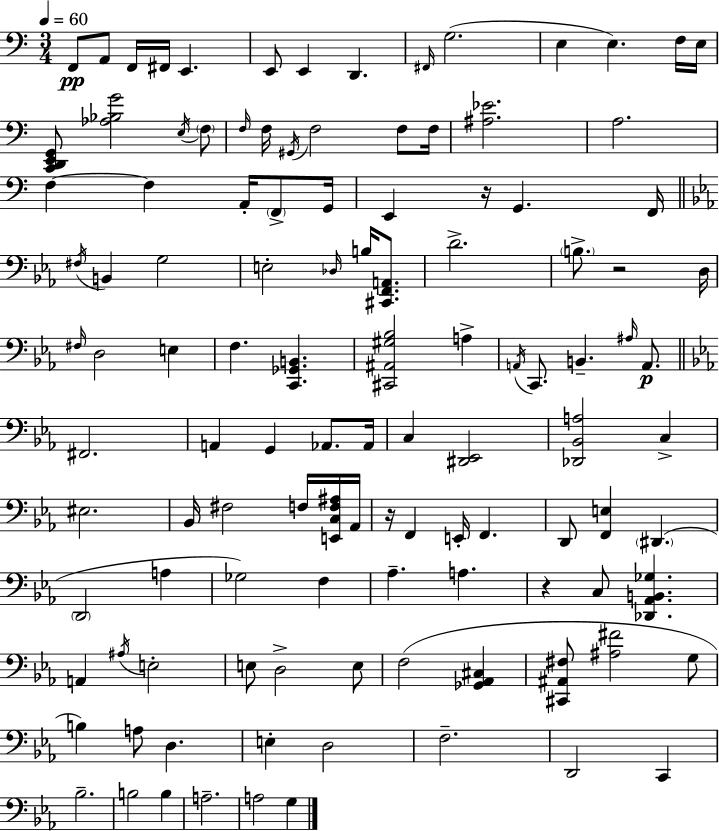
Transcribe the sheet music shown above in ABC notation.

X:1
T:
M:3/4
L:1/8
Q:1/4=60
K:C clef=bass
!pp!F,, A,, F,,/2 ^F,,/2 E,,3 | E,, E,,2 D,,3 | {^F,,/2} (G,6 | E,2 E,3) F,/2 E,/2 |
[C,,D,,E,,G,,] [_A,_B,G]4 {/E,/2} F, | {F,/2} F,/2 {/^G,,/2} F,4 F, F,/2 | [^A,_E]6 | A,6 |
F,2- F,2 .A,,/2 !accent!F,, G,,/2 | E,,2 z/2 G,,3 F,,/2 ||
K:Cm clef=bass
{/^F,/2} =B,,2 G,4 | .=E,4 {_D,/2} =B,/2 [^C,,F,,=A,,]3/2 | !accent!D6 | !accent!=B,3/2 z4 D,/2 |
{^F,/2} D,4 =E,2 | F,3 [C,,_G,,=B,,]3 | [^C,,^A,,^G,B,]4 !accent!=A,2 | {/=A,,/2} C,,3/2 !tenuto!=B,,3 {^A,/2} !p!=A,,3/2 ||
K:Cm clef=bass
^F,,6 | =A,,2 G,,2 _A,,3/2 _A,,/2 | C,2 [^D,,E,,]4 | [_D,,B,,=A,]4 !accent!C,2 |
^E,6 | B,,/2 ^F,4 =F,/2 [=E,,C,=F,^A,]/2 _A,,/2 | z/2 F,,2 .=E,,/2 F,,3 | D,, [F,,=E,]2 (^D,,3 |
D,,4 =A,2 | _G,4) F,2 | !tenuto!A,3 =A,3 | z2 C, [_D,,A,,=B,,_G,]3 |
=A,,2 {/^A,/2} .=E,4 | =E, !accent!D,4 =E, | (F,4 [_G,,A,,^C,]2 | [^C,,^A,,^F,] [^A,^F]4 G, |
=B,2) =A, D,3 | .=E,2 D,4 | !tenuto!F,6 | D,,4 C,,2 |
!tenuto!B,6 | =B,4 =B,2 | !tenuto!=A,6 | =A,4 G,2 |]